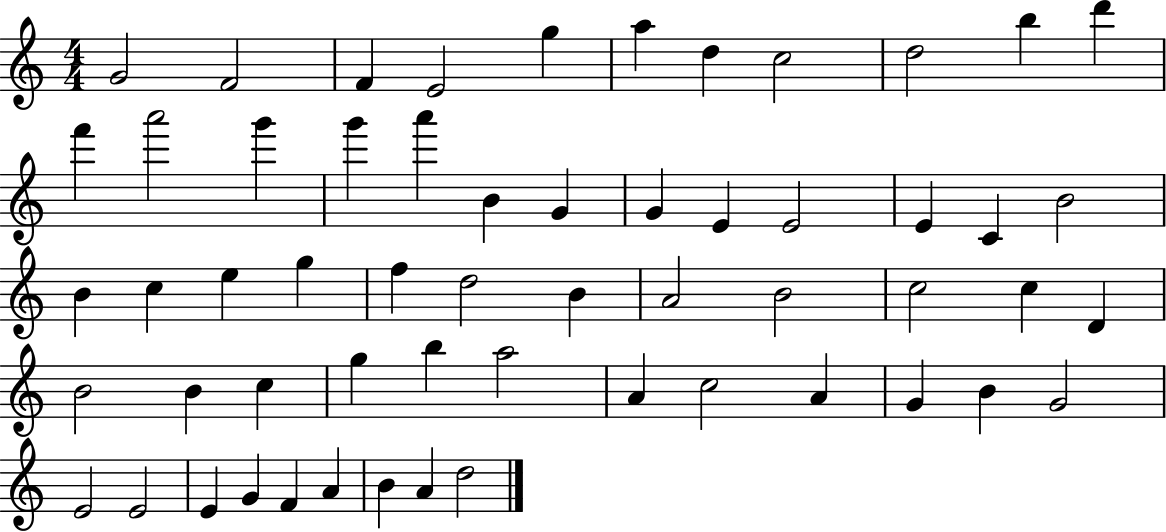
G4/h F4/h F4/q E4/h G5/q A5/q D5/q C5/h D5/h B5/q D6/q F6/q A6/h G6/q G6/q A6/q B4/q G4/q G4/q E4/q E4/h E4/q C4/q B4/h B4/q C5/q E5/q G5/q F5/q D5/h B4/q A4/h B4/h C5/h C5/q D4/q B4/h B4/q C5/q G5/q B5/q A5/h A4/q C5/h A4/q G4/q B4/q G4/h E4/h E4/h E4/q G4/q F4/q A4/q B4/q A4/q D5/h